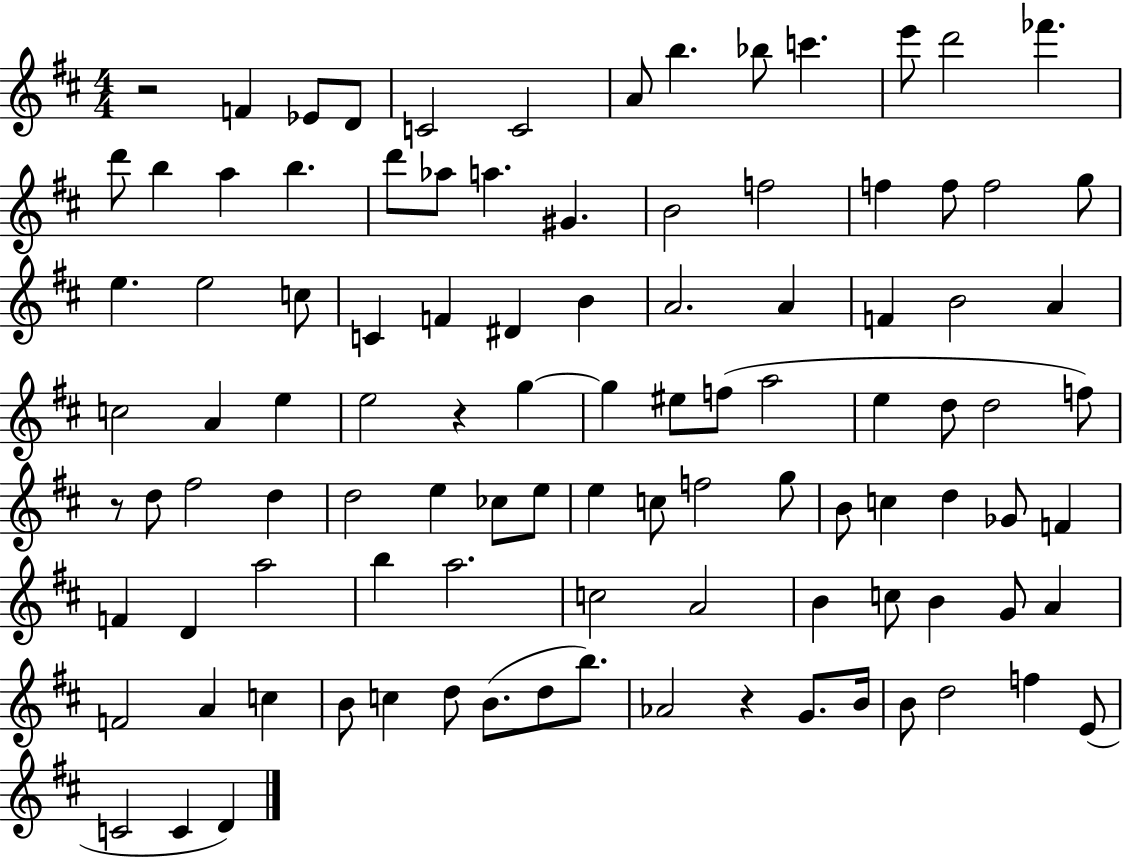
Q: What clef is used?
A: treble